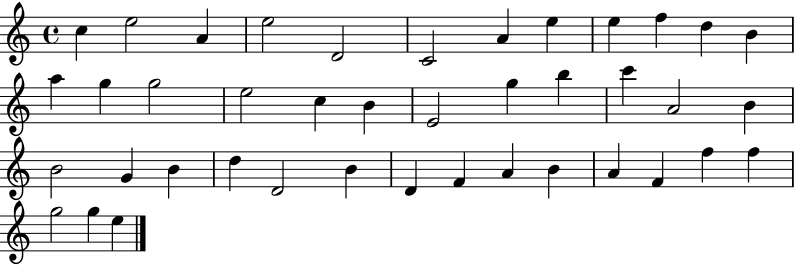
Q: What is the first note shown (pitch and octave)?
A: C5